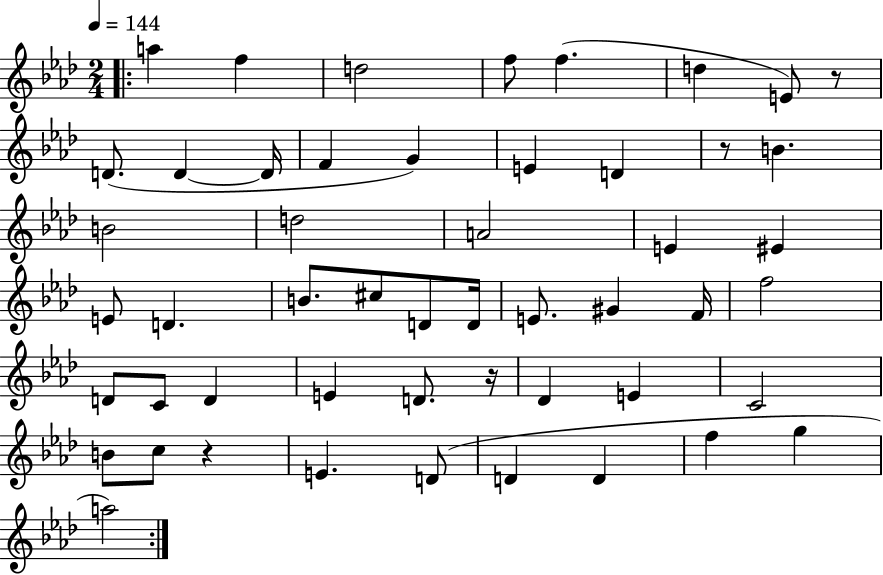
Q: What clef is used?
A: treble